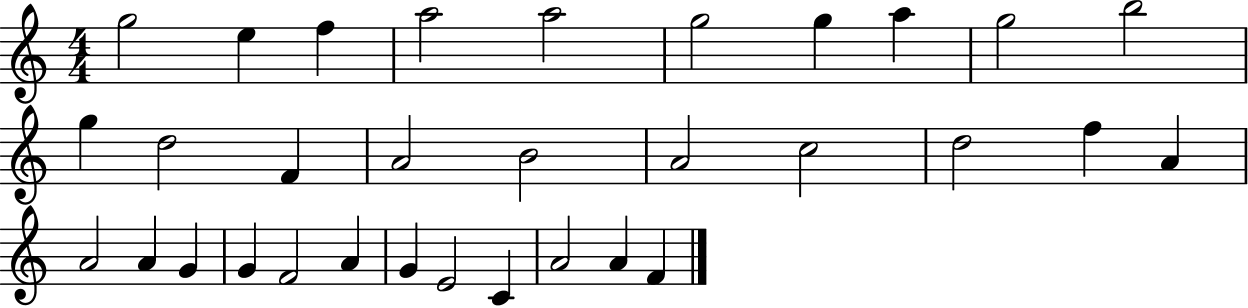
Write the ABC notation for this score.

X:1
T:
M:4/4
L:1/8
K:C
g4 e2 f2 | a4 a4 | g4 g2 a2 | g4 b4 |
g2 d4 F2 | A4 B4 | A4 c4 | d4 f2 A2 |
A4 A2 G2 | G2 F4 A2 | G2 E4 C2 | A4 A2 F2 |]